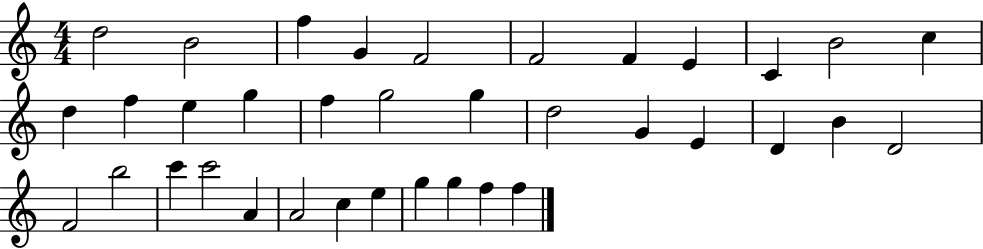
X:1
T:
M:4/4
L:1/8
K:C
d4 B4 | f2 G2 F4 | F4 F2 E2 | C2 B4 c2 |
d2 f2 e2 g2 | f2 g4 g2 | d4 G2 E2 | D2 B2 D4 |
F4 b4 | c'2 c'4 A2 | A4 c2 e2 | g2 g2 f2 f2 |]